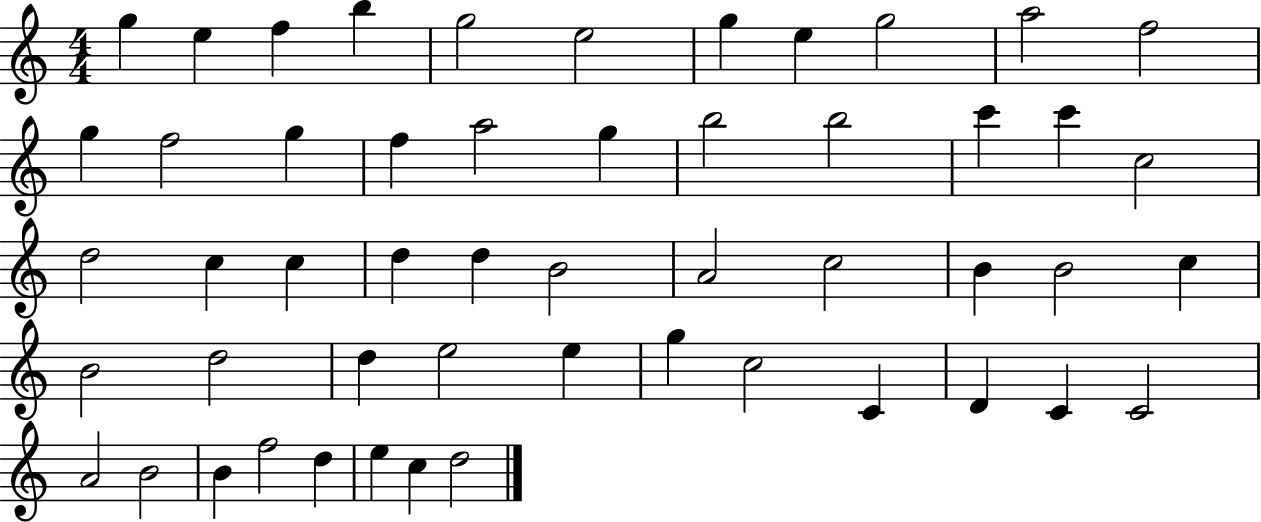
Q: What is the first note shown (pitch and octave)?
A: G5